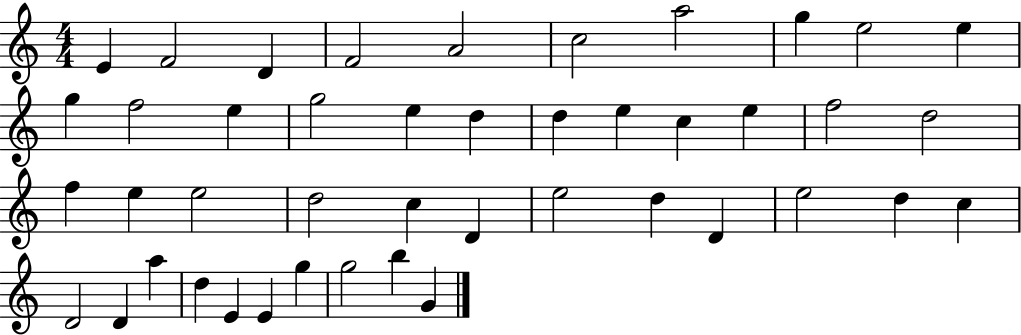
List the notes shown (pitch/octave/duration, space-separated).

E4/q F4/h D4/q F4/h A4/h C5/h A5/h G5/q E5/h E5/q G5/q F5/h E5/q G5/h E5/q D5/q D5/q E5/q C5/q E5/q F5/h D5/h F5/q E5/q E5/h D5/h C5/q D4/q E5/h D5/q D4/q E5/h D5/q C5/q D4/h D4/q A5/q D5/q E4/q E4/q G5/q G5/h B5/q G4/q